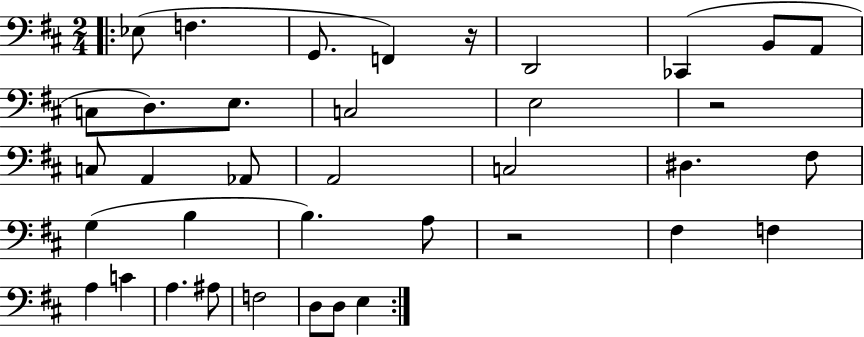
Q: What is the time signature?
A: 2/4